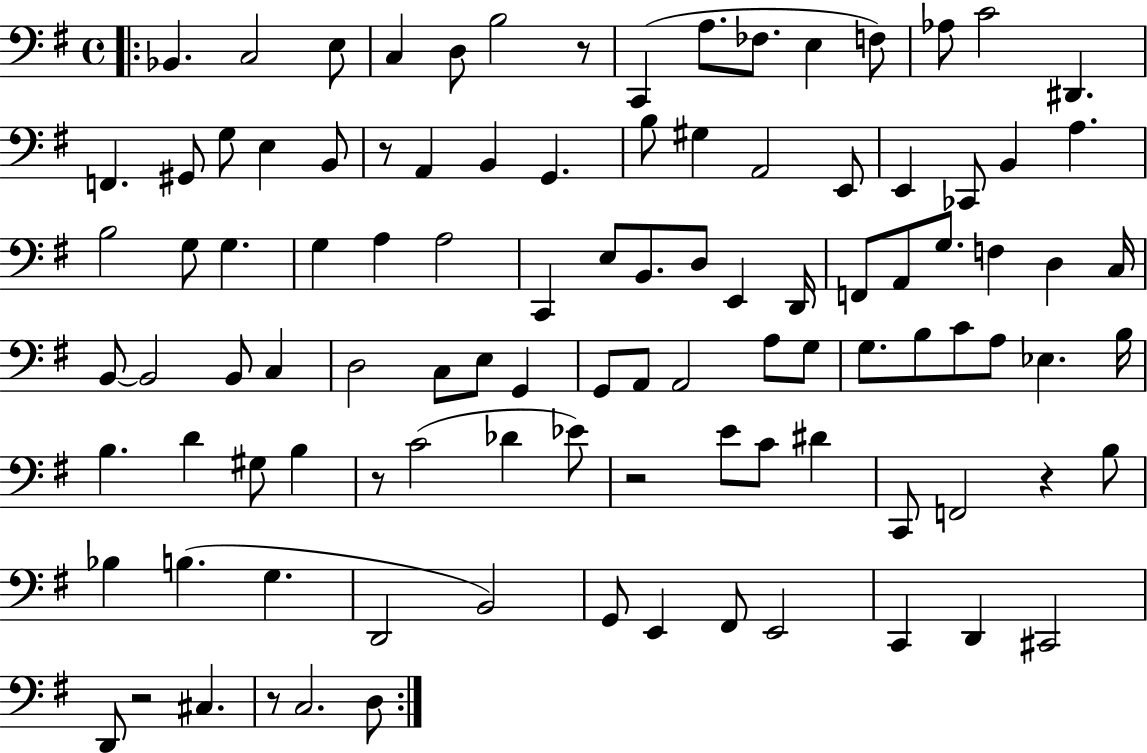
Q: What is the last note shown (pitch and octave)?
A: D3